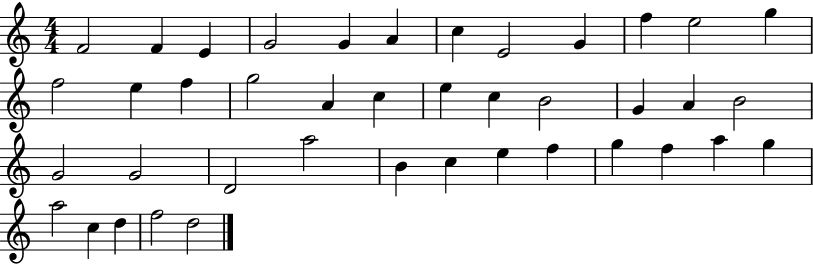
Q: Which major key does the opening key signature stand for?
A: C major